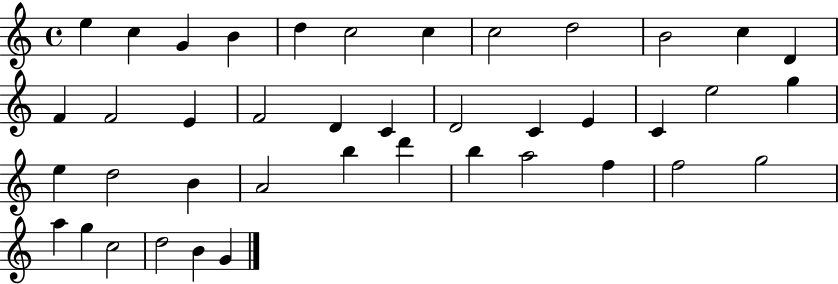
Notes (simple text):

E5/q C5/q G4/q B4/q D5/q C5/h C5/q C5/h D5/h B4/h C5/q D4/q F4/q F4/h E4/q F4/h D4/q C4/q D4/h C4/q E4/q C4/q E5/h G5/q E5/q D5/h B4/q A4/h B5/q D6/q B5/q A5/h F5/q F5/h G5/h A5/q G5/q C5/h D5/h B4/q G4/q